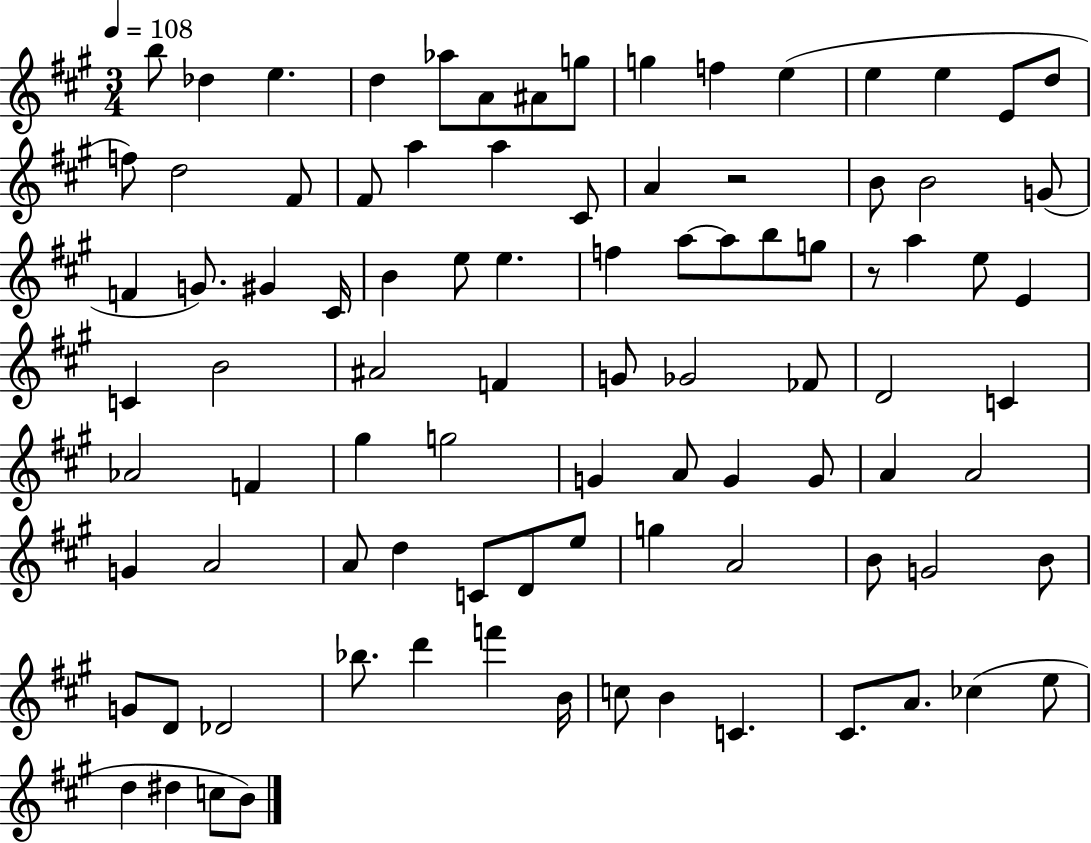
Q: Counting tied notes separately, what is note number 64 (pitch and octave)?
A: D5